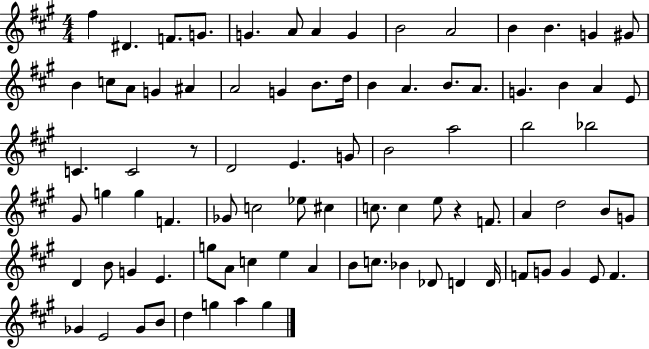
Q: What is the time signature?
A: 4/4